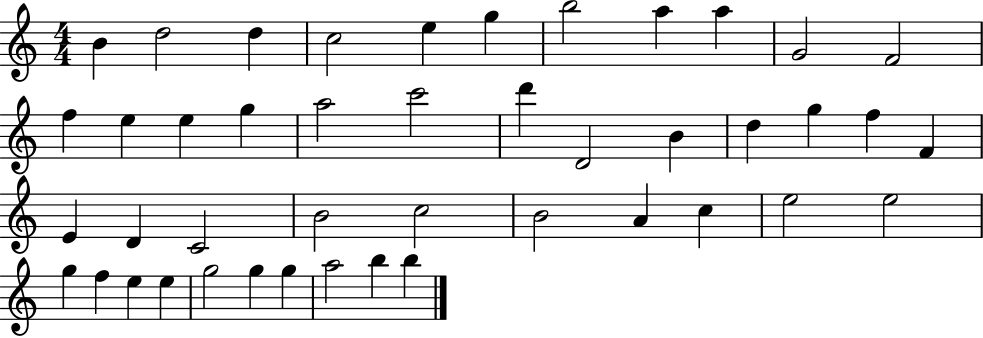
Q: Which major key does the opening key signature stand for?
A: C major